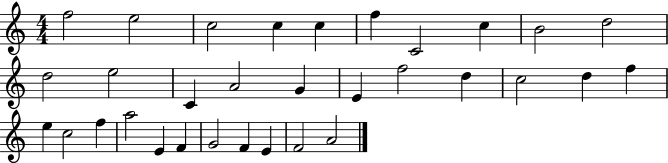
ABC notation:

X:1
T:
M:4/4
L:1/8
K:C
f4 e4 | c4 c2 c2 | f2 C4 c2 | B4 d4 |
d4 e4 | C2 A4 G2 | E2 f4 d2 | c4 d2 f2 |
e2 c4 f2 | a4 E2 F2 | G4 F2 E2 | F4 A4 |]